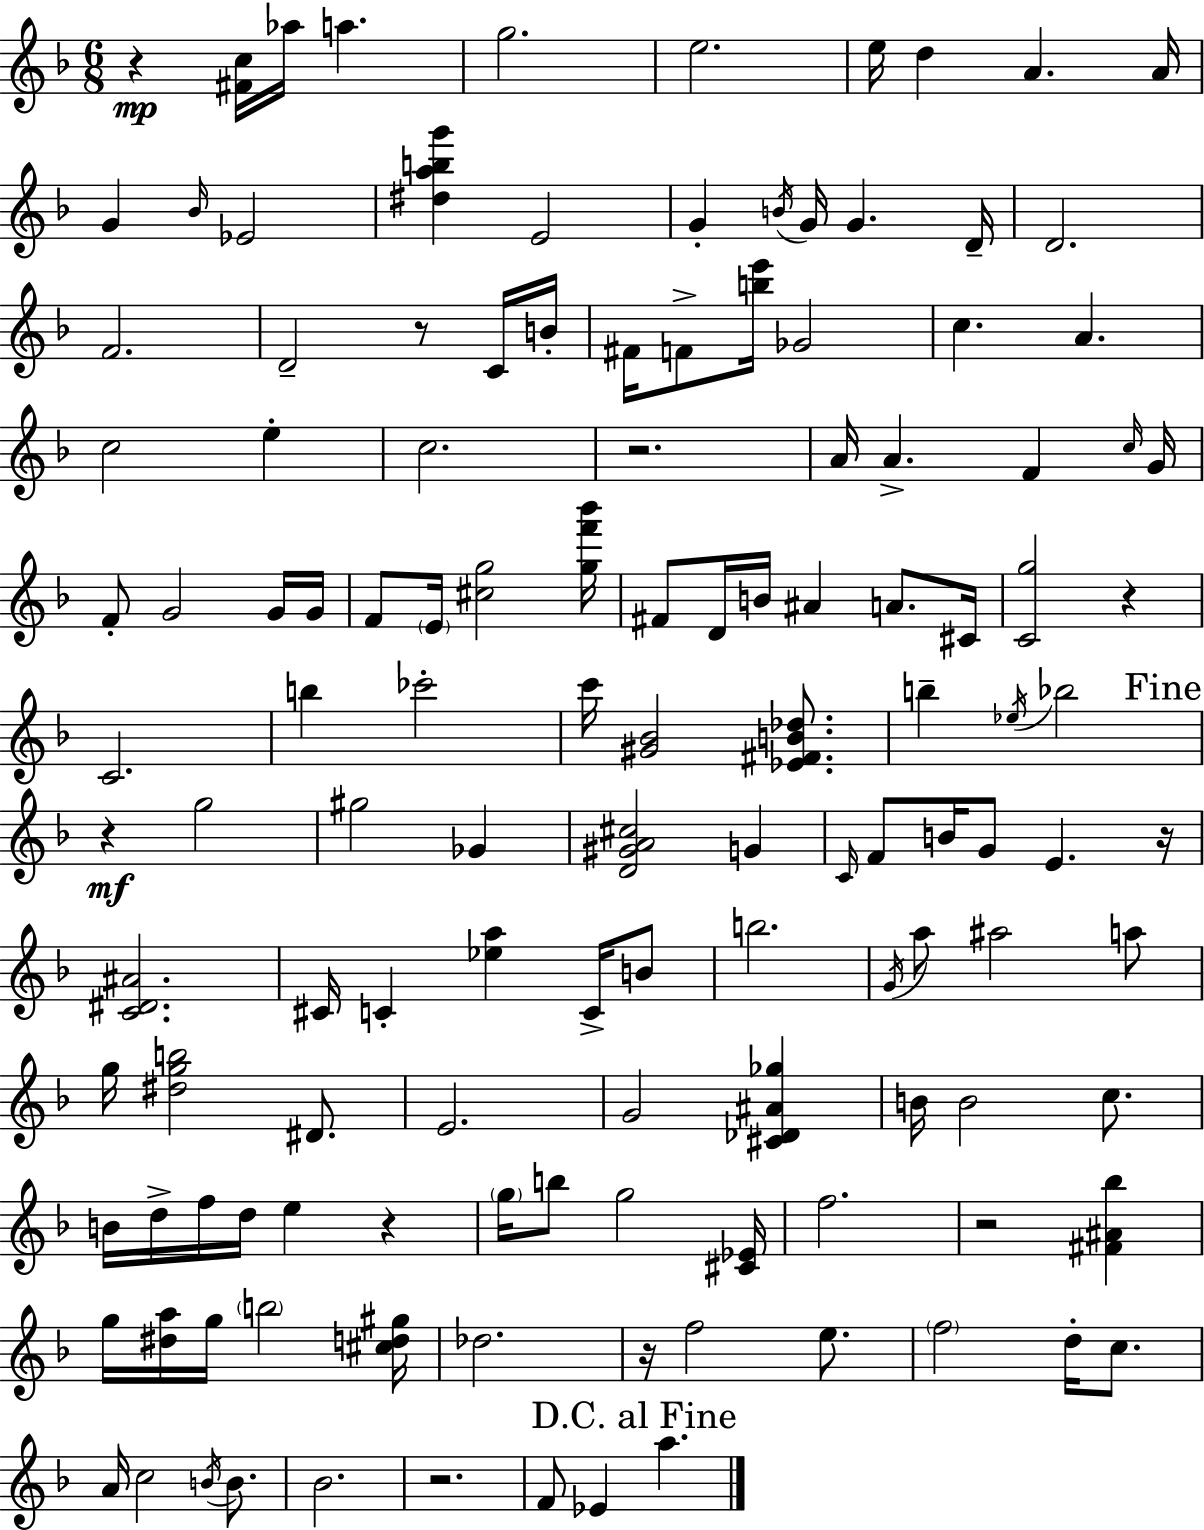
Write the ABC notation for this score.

X:1
T:
M:6/8
L:1/8
K:Dm
!mp!z2 [^Fc]/2 _a/2 =a3 | g6 | e6 | e/2 d2 A3 A/2 |
G2 {B/2} _E4 | [^da=bg']2 E4 | .G2 {/=B/2} G/2 G3 !tenuto!D/2 | D6 |
F6 | !tenuto!D4 z C/2 .=B/2 | ^F/2 !accent!=F [=be']/2 _G4 | c3 A3 |
c4 .e2 | c6 | z6 | A/2 !accent!A3 F2 {c/2} G/2 |
.F G4 G/2 G/2 | F E/2 [^cg]4 [gf'b']/2 | ^F D/2 =B/2 ^A2 =A3/2 ^C/2 | [Cg]4 z2 |
C6 | =b2 ._c'4 | c'/2 [^GB]4 [_E^F=B_d]3/2 | !tenuto!=b2 {/_e/2} _b4 "^Fine"|
!mf!z2 g4 | ^g4 _G2 | [D^GA^c]4 =G2 | {C/2} F =B/2 G E3 z/2 |
[C^D^A]6 | ^C/2 .=C2 [_ea]2 !accent!=C/2 =B | =b6 | {/G/2} a ^a4 =a |
g/2 [^dg=b]4 ^D3/2 | E6 | G4 [^C_D^A_g]2 | =B/2 =B4 c3/2 |
=B/2 !accent!d/2 f/2 d/2 e2 z2 | g/2 =b g4 [^C_E]/2 | f6 | z4 [^F^Ab]2 |
g/2 [^da]/2 g/2 =b4 [^c=d^g]/2 | _d6 | z/2 f4 e3/2 | f4 .d/2 c3/2 |
A/2 c4 {/=B/2} =B3/2 | B6 | z6 | F _E2 a3 "^D.C. al Fine"|]